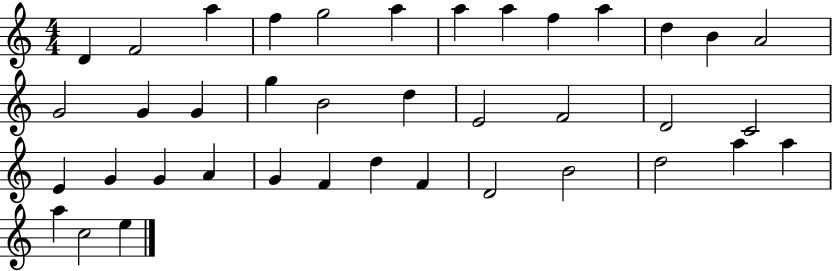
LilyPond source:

{
  \clef treble
  \numericTimeSignature
  \time 4/4
  \key c \major
  d'4 f'2 a''4 | f''4 g''2 a''4 | a''4 a''4 f''4 a''4 | d''4 b'4 a'2 | \break g'2 g'4 g'4 | g''4 b'2 d''4 | e'2 f'2 | d'2 c'2 | \break e'4 g'4 g'4 a'4 | g'4 f'4 d''4 f'4 | d'2 b'2 | d''2 a''4 a''4 | \break a''4 c''2 e''4 | \bar "|."
}